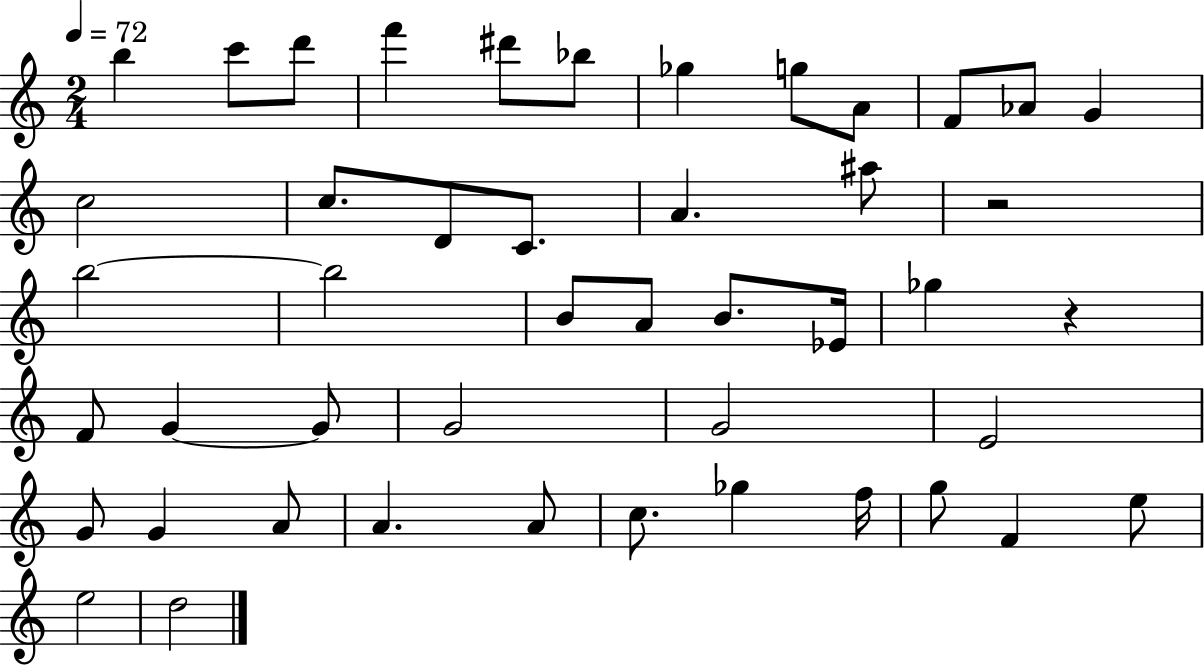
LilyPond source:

{
  \clef treble
  \numericTimeSignature
  \time 2/4
  \key c \major
  \tempo 4 = 72
  b''4 c'''8 d'''8 | f'''4 dis'''8 bes''8 | ges''4 g''8 a'8 | f'8 aes'8 g'4 | \break c''2 | c''8. d'8 c'8. | a'4. ais''8 | r2 | \break b''2~ | b''2 | b'8 a'8 b'8. ees'16 | ges''4 r4 | \break f'8 g'4~ g'8 | g'2 | g'2 | e'2 | \break g'8 g'4 a'8 | a'4. a'8 | c''8. ges''4 f''16 | g''8 f'4 e''8 | \break e''2 | d''2 | \bar "|."
}